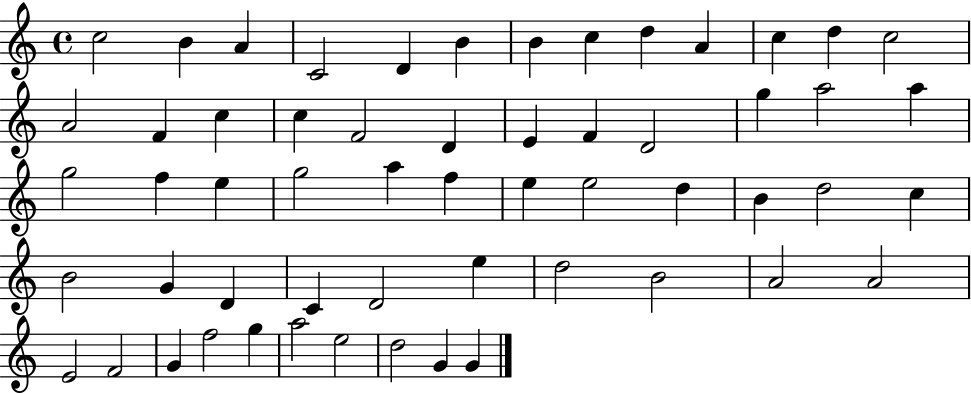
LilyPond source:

{
  \clef treble
  \time 4/4
  \defaultTimeSignature
  \key c \major
  c''2 b'4 a'4 | c'2 d'4 b'4 | b'4 c''4 d''4 a'4 | c''4 d''4 c''2 | \break a'2 f'4 c''4 | c''4 f'2 d'4 | e'4 f'4 d'2 | g''4 a''2 a''4 | \break g''2 f''4 e''4 | g''2 a''4 f''4 | e''4 e''2 d''4 | b'4 d''2 c''4 | \break b'2 g'4 d'4 | c'4 d'2 e''4 | d''2 b'2 | a'2 a'2 | \break e'2 f'2 | g'4 f''2 g''4 | a''2 e''2 | d''2 g'4 g'4 | \break \bar "|."
}